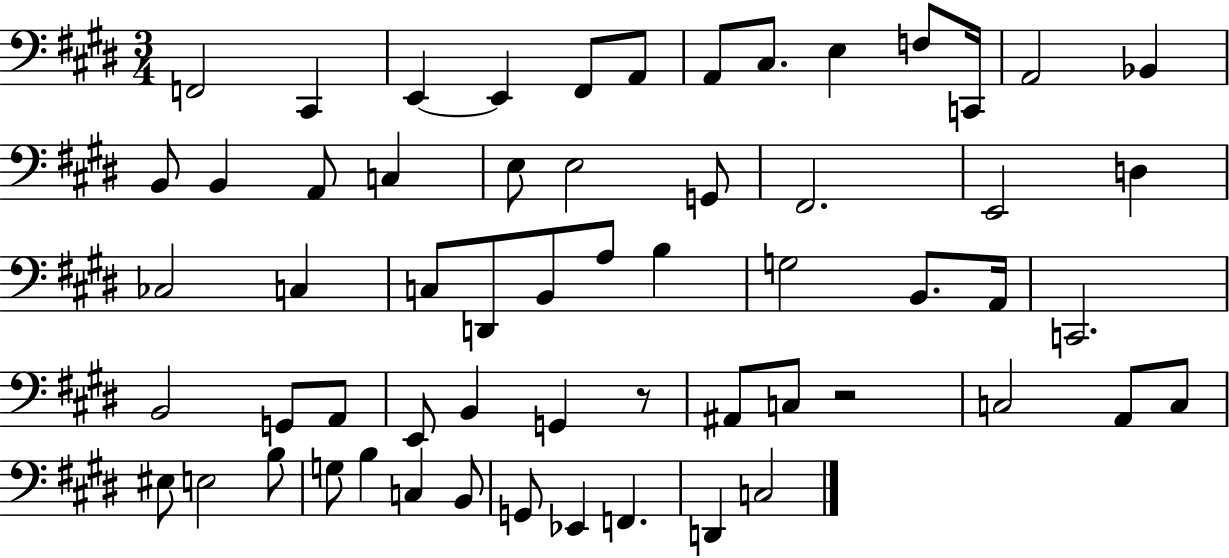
F2/h C#2/q E2/q E2/q F#2/e A2/e A2/e C#3/e. E3/q F3/e C2/s A2/h Bb2/q B2/e B2/q A2/e C3/q E3/e E3/h G2/e F#2/h. E2/h D3/q Cb3/h C3/q C3/e D2/e B2/e A3/e B3/q G3/h B2/e. A2/s C2/h. B2/h G2/e A2/e E2/e B2/q G2/q R/e A#2/e C3/e R/h C3/h A2/e C3/e E#3/e E3/h B3/e G3/e B3/q C3/q B2/e G2/e Eb2/q F2/q. D2/q C3/h